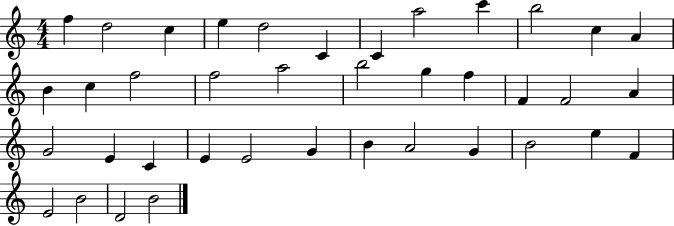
X:1
T:
M:4/4
L:1/8
K:C
f2 d4 c2 | e2 d4 C2 | C2 a4 c'2 | b4 c2 A2 |
B2 c2 f4 | f4 a4 | b4 g2 f2 | F2 F4 A2 |
G4 E2 C2 | E2 E4 G2 | B2 A4 G2 | B4 e2 F2 |
E4 B4 | D4 B4 |]